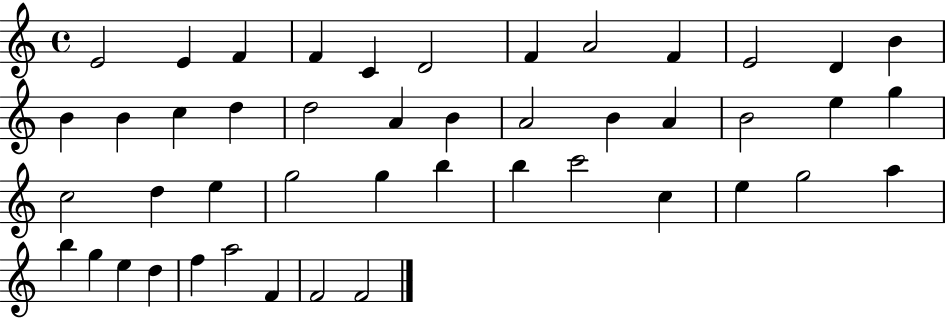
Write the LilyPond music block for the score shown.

{
  \clef treble
  \time 4/4
  \defaultTimeSignature
  \key c \major
  e'2 e'4 f'4 | f'4 c'4 d'2 | f'4 a'2 f'4 | e'2 d'4 b'4 | \break b'4 b'4 c''4 d''4 | d''2 a'4 b'4 | a'2 b'4 a'4 | b'2 e''4 g''4 | \break c''2 d''4 e''4 | g''2 g''4 b''4 | b''4 c'''2 c''4 | e''4 g''2 a''4 | \break b''4 g''4 e''4 d''4 | f''4 a''2 f'4 | f'2 f'2 | \bar "|."
}